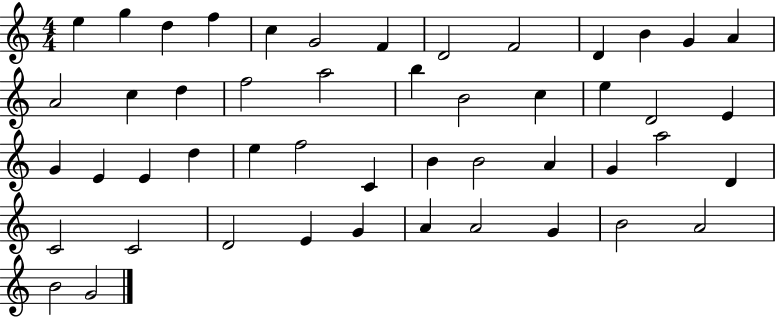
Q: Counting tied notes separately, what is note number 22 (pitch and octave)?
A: E5